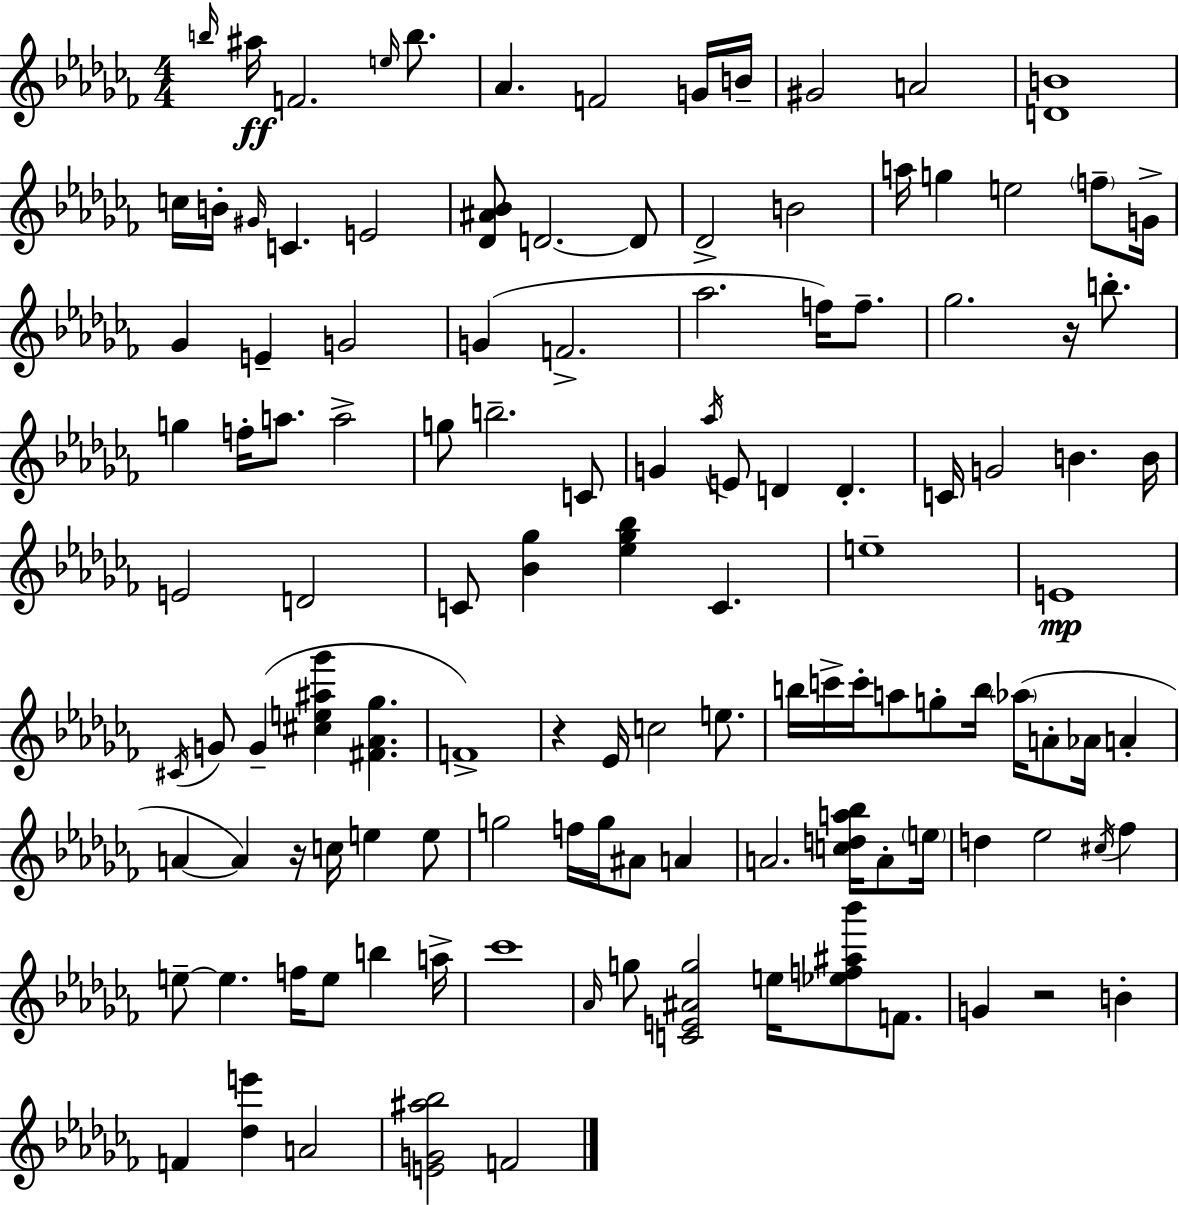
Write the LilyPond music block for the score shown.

{
  \clef treble
  \numericTimeSignature
  \time 4/4
  \key aes \minor
  \grace { b''16 }\ff ais''16 f'2. \grace { e''16 } b''8. | aes'4. f'2 g'16 b'16-- | gis'2 a'2 | <d' b'>1 | \break c''16 b'16-. \grace { gis'16 } c'4. e'2 | <des' ais' bes'>8 d'2.~ d'8 | des'2-> b'2 | a''16 g''4 e''2 \parenthesize f''8-- g'16-> | \break ges'4 e'4-- g'2 | g'4( f'2.-> | aes''2. f''16) f''8.-- | ges''2. r16 b''8.-. | \break g''4 f''16-. a''8. a''2-> | g''8 b''2.-- c'8 | g'4 \acciaccatura { aes''16 } e'8 d'4 d'4.-. | c'16 g'2 b'4. b'16 | \break e'2 d'2 | c'8 <bes' ges''>4 <ees'' ges'' bes''>4 c'4. | e''1-- | e'1\mp | \break \acciaccatura { cis'16 } g'8 g'4--( <cis'' e'' ais'' ges'''>4 <fis' aes' ges''>4. | f'1->) | r4 ees'16 c''2 e''8. | b''16 c'''16-> c'''16-. a''8 g''8-. b''16 \parenthesize aes''16( a'8-. aes'16 a'4-. | \break a'4~ a'4) r16 c''16 e''4 e''8 | g''2 f''16 g''16 ais'8 a'4 | a'2. <c'' d'' a'' bes''>16 a'8-. \parenthesize e''16 | d''4 ees''2 \acciaccatura { cis''16 } fes''4 | \break e''8--~ e''4. f''16 e''8 b''4 a''16-> | ces'''1 | \grace { aes'16 } g''8 <c' e' ais' g''>2 e''16 <ees'' f'' ais'' bes'''>8 f'8. | g'4 r2 b'4-. | \break f'4 <des'' e'''>4 a'2 | <e' g' ais'' bes''>2 f'2 | \bar "|."
}